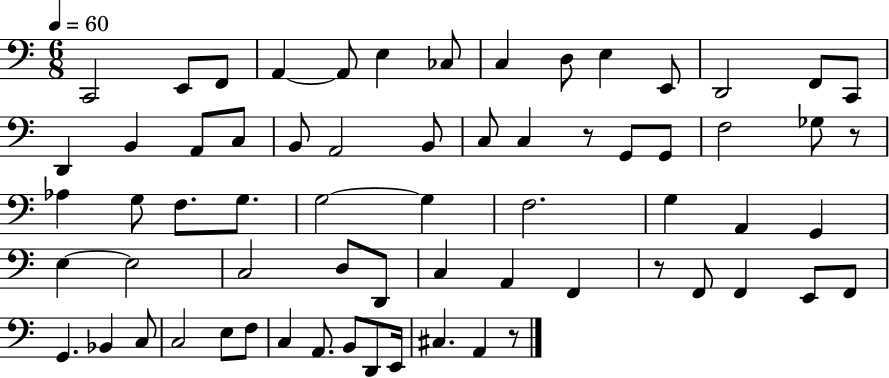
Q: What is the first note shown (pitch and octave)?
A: C2